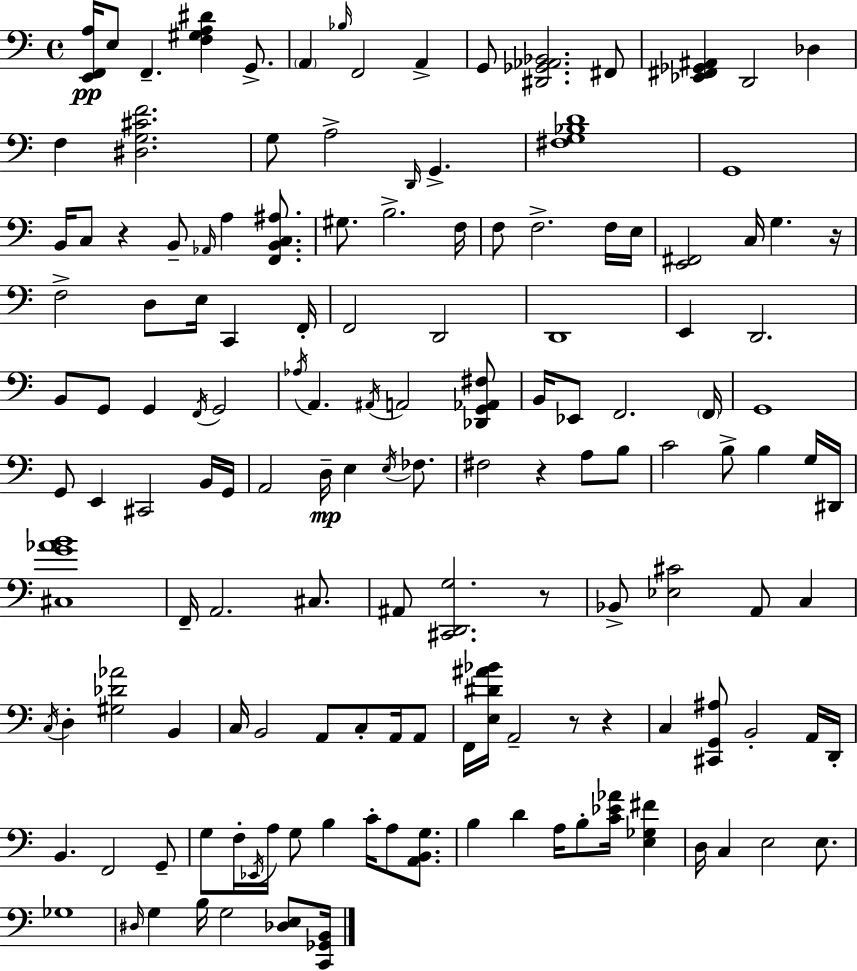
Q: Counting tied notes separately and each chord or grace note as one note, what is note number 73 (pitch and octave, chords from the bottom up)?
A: E3